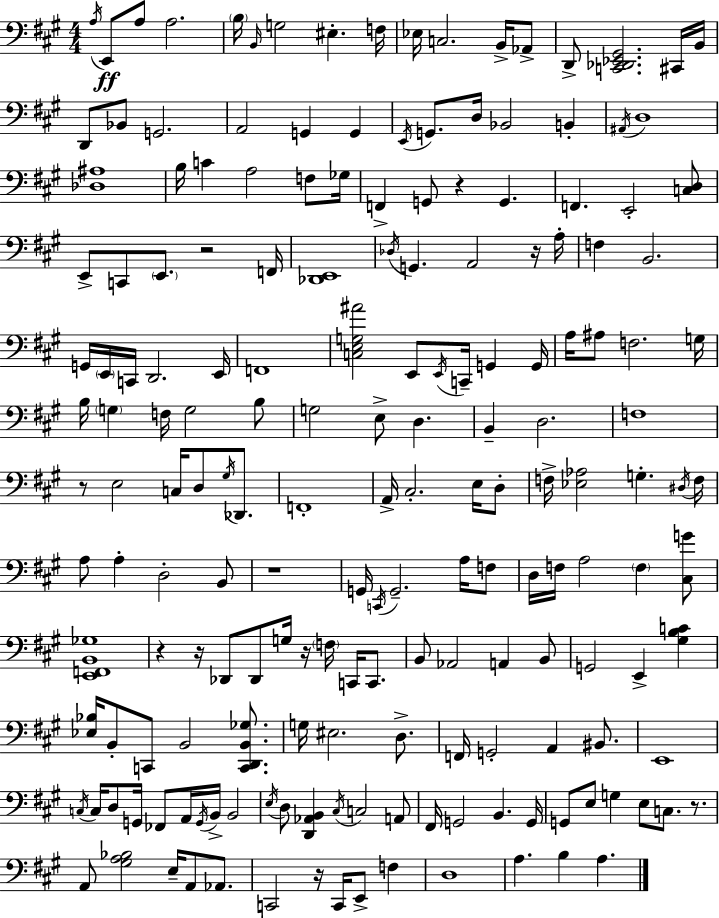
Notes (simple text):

{A3/s} E2/e A3/e A3/h. B3/s {B2/s} G3/h E#3/q. F3/s Eb3/s C3/h. B2/s Ab2/e D2/e [C2,Db2,Eb2,G#2]/h. C#2/s B2/s D2/e Bb2/e G2/h. A2/h G2/q G2/q {E2/s} G2/e. D3/s Bb2/h B2/q {A#2/s} D3/w [Db3,A#3]/w B3/s C4/q A3/h F3/e Gb3/s F2/q G2/e R/q G2/q. F2/q. E2/h [C3,D3]/e E2/e C2/e E2/e. R/h F2/s [Db2,E2]/w {Db3/s} G2/q. A2/h R/s A3/s F3/q B2/h. G2/s E2/s C2/s D2/h. E2/s F2/w [C3,E3,G3,A#4]/h E2/e {E2/s} C2/s G2/q G2/s A3/s A#3/e F3/h. G3/s B3/s G3/q F3/s G3/h B3/e G3/h E3/e D3/q. B2/q D3/h. F3/w R/e E3/h C3/s D3/e {G#3/s} Db2/e. F2/w A2/s C#3/h. E3/s D3/e F3/s [Eb3,Ab3]/h G3/q. {D#3/s} F3/s A3/e A3/q D3/h B2/e R/w G2/s {C2/s} G2/h. A3/s F3/e D3/s F3/s A3/h F3/q [C#3,G4]/e [E2,F2,B2,Gb3]/w R/q R/s Db2/e Db2/e G3/s R/s F3/s C2/s C2/e. B2/e Ab2/h A2/q B2/e G2/h E2/q [G#3,B3,C4]/q [Eb3,Bb3]/s B2/e C2/e B2/h [C2,D2,B2,Gb3]/e. G3/s E#3/h. D3/e. F2/s G2/h A2/q B#2/e. E2/w {C3/s} C3/s D3/e G2/s Fb2/e A2/s {G2/s} B2/s B2/h {E3/s} D3/e [D2,Ab2,B2]/q {C#3/s} C3/h A2/e F#2/s G2/h B2/q. G2/s G2/e E3/e G3/q E3/e C3/e. R/e. A2/e [G#3,A3,Bb3]/h E3/s A2/e Ab2/e. C2/h R/s C2/s E2/e F3/q D3/w A3/q. B3/q A3/q.